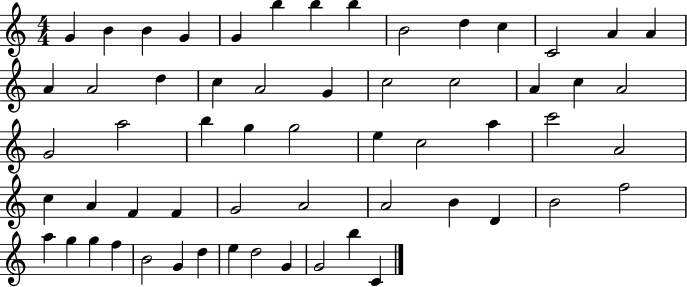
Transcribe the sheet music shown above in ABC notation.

X:1
T:
M:4/4
L:1/8
K:C
G2 B2 B2 G2 | G2 b2 b2 b2 | B4 d2 c2 | C4 A2 A2 |
A2 A4 d2 | c2 A4 G2 | c4 c4 | A2 c2 A4 |
G4 a4 | b2 g2 g4 | e2 c4 a2 | c'4 A4 |
c2 A2 F2 F2 | G4 A4 | A4 B2 D2 | B4 f4 |
a2 g2 g2 f2 | B4 G2 d2 | e2 d4 G2 | G4 b2 C2 |]